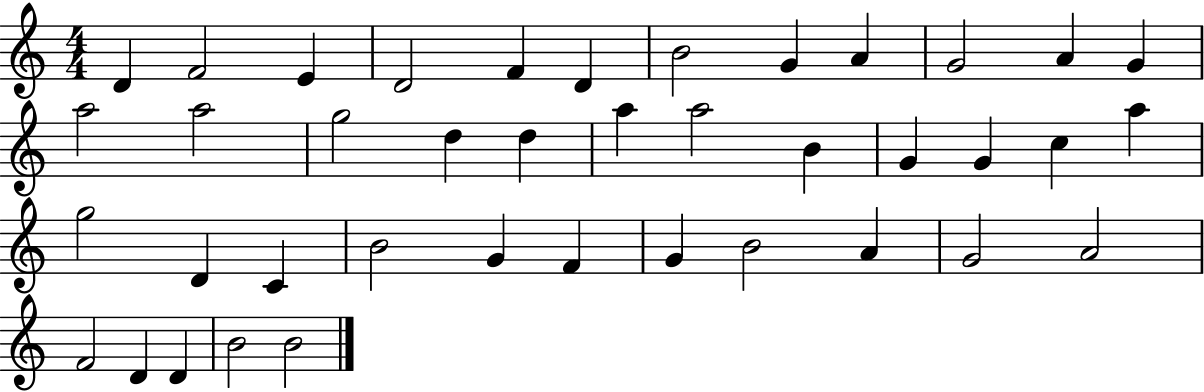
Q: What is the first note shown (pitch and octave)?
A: D4